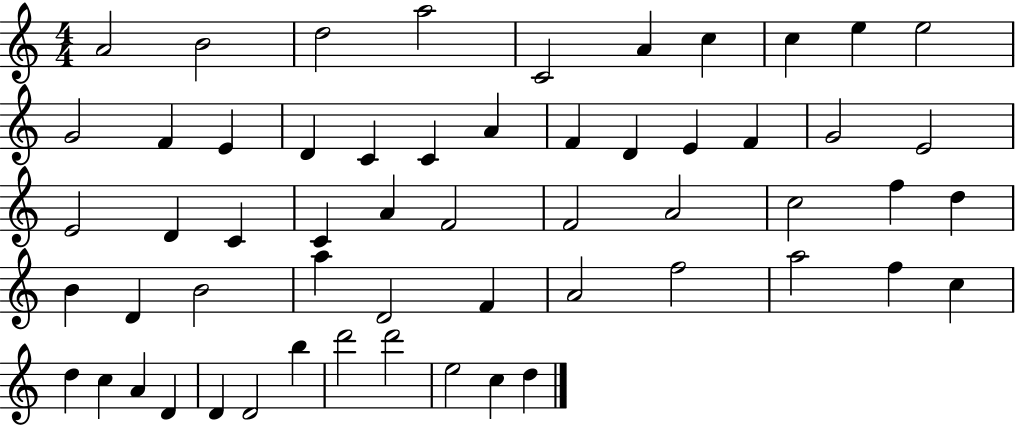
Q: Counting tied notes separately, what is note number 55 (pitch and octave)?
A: E5